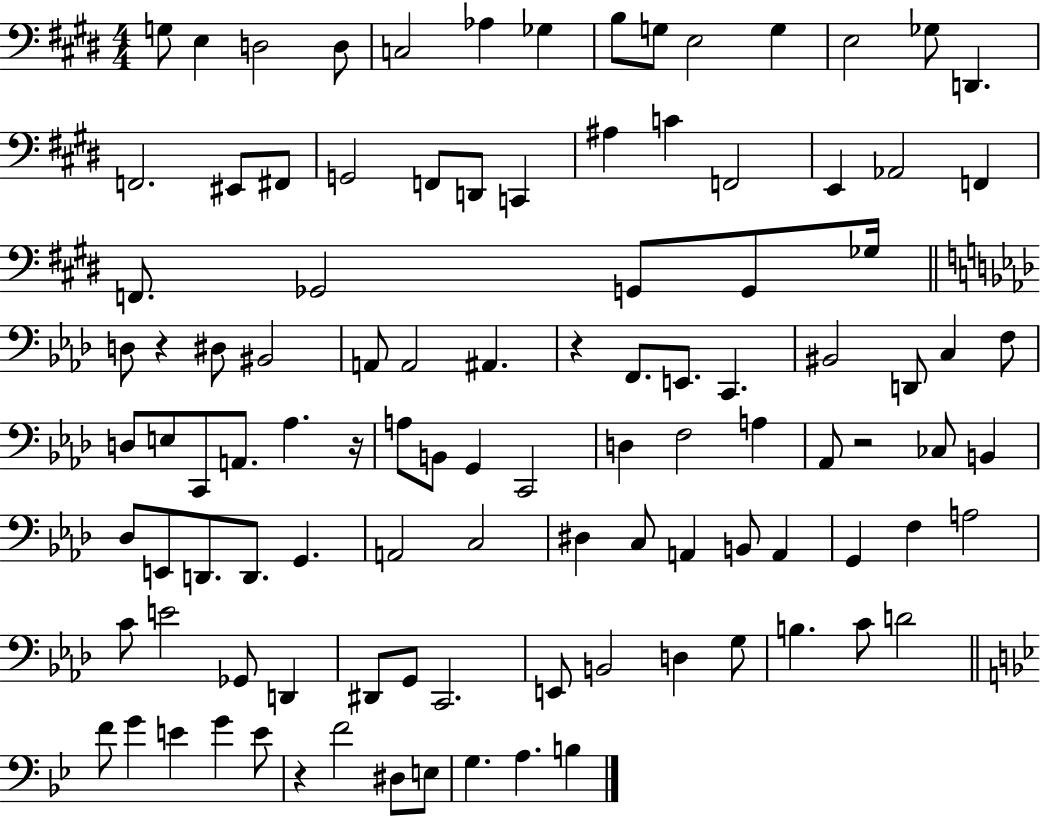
G3/e E3/q D3/h D3/e C3/h Ab3/q Gb3/q B3/e G3/e E3/h G3/q E3/h Gb3/e D2/q. F2/h. E#2/e F#2/e G2/h F2/e D2/e C2/q A#3/q C4/q F2/h E2/q Ab2/h F2/q F2/e. Gb2/h G2/e G2/e Gb3/s D3/e R/q D#3/e B#2/h A2/e A2/h A#2/q. R/q F2/e. E2/e. C2/q. B#2/h D2/e C3/q F3/e D3/e E3/e C2/e A2/e. Ab3/q. R/s A3/e B2/e G2/q C2/h D3/q F3/h A3/q Ab2/e R/h Cb3/e B2/q Db3/e E2/e D2/e. D2/e. G2/q. A2/h C3/h D#3/q C3/e A2/q B2/e A2/q G2/q F3/q A3/h C4/e E4/h Gb2/e D2/q D#2/e G2/e C2/h. E2/e B2/h D3/q G3/e B3/q. C4/e D4/h F4/e G4/q E4/q G4/q E4/e R/q F4/h D#3/e E3/e G3/q. A3/q. B3/q